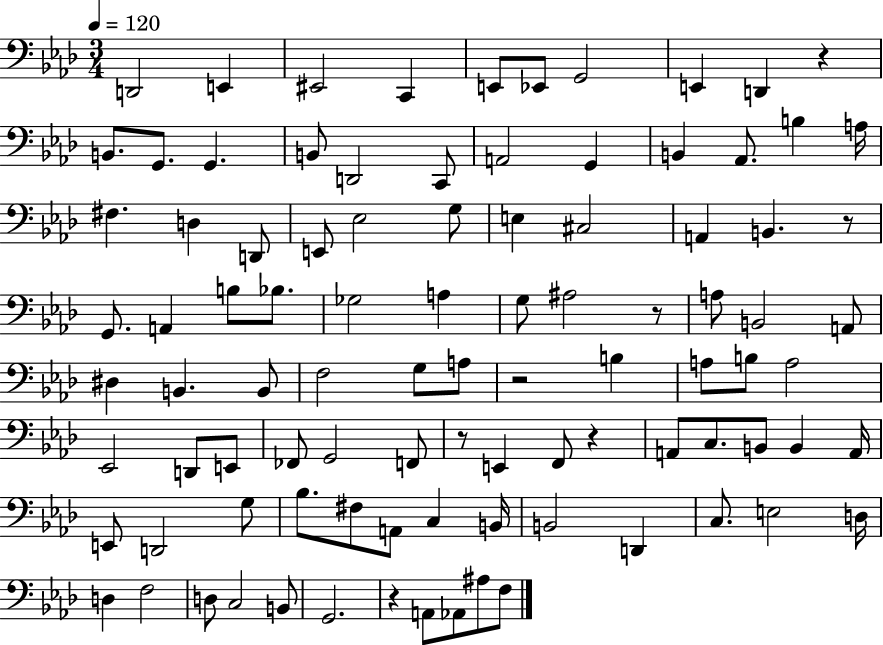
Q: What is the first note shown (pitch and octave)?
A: D2